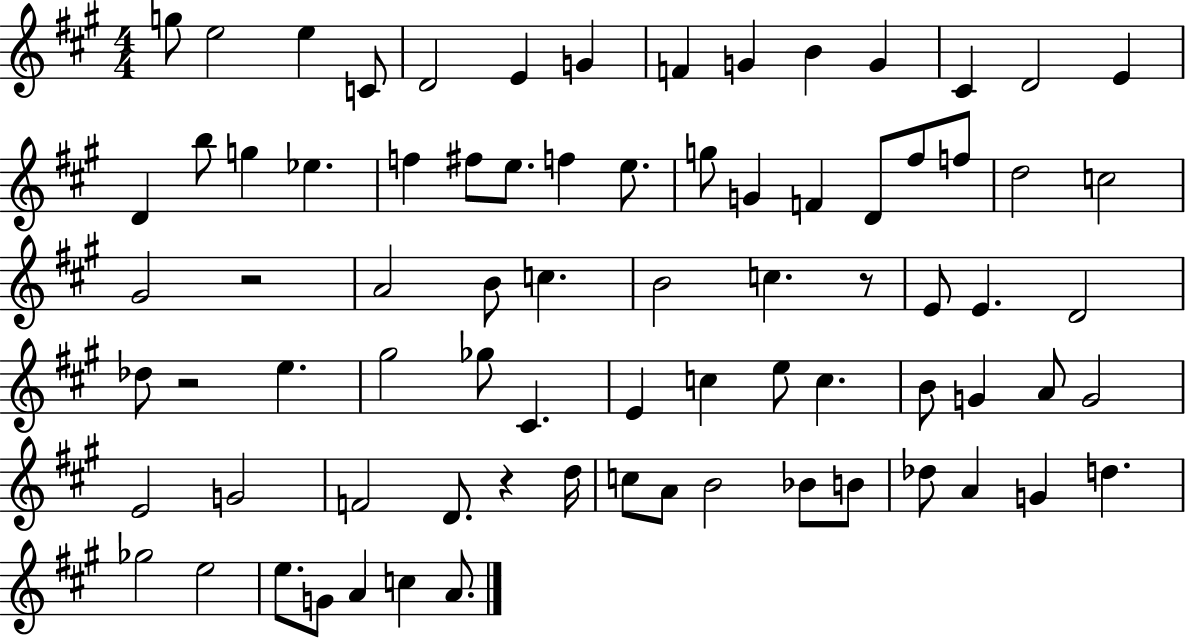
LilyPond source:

{
  \clef treble
  \numericTimeSignature
  \time 4/4
  \key a \major
  g''8 e''2 e''4 c'8 | d'2 e'4 g'4 | f'4 g'4 b'4 g'4 | cis'4 d'2 e'4 | \break d'4 b''8 g''4 ees''4. | f''4 fis''8 e''8. f''4 e''8. | g''8 g'4 f'4 d'8 fis''8 f''8 | d''2 c''2 | \break gis'2 r2 | a'2 b'8 c''4. | b'2 c''4. r8 | e'8 e'4. d'2 | \break des''8 r2 e''4. | gis''2 ges''8 cis'4. | e'4 c''4 e''8 c''4. | b'8 g'4 a'8 g'2 | \break e'2 g'2 | f'2 d'8. r4 d''16 | c''8 a'8 b'2 bes'8 b'8 | des''8 a'4 g'4 d''4. | \break ges''2 e''2 | e''8. g'8 a'4 c''4 a'8. | \bar "|."
}